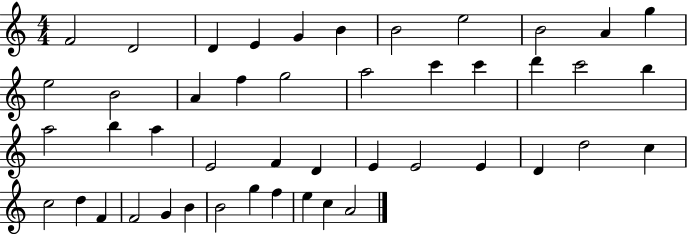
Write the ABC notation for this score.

X:1
T:
M:4/4
L:1/8
K:C
F4 D4 | D2 E2 G2 B2 | B4 e4 | B4 A2 g2 |
e4 B4 | A2 f2 g4 | a4 c'2 c'2 | d'2 c'4 b2 |
a4 b2 a2 | E4 F2 D2 | E2 E4 E2 | D2 d4 c2 |
c4 d2 F2 | F4 G2 B2 | B4 g2 f2 | e2 c2 A4 |]